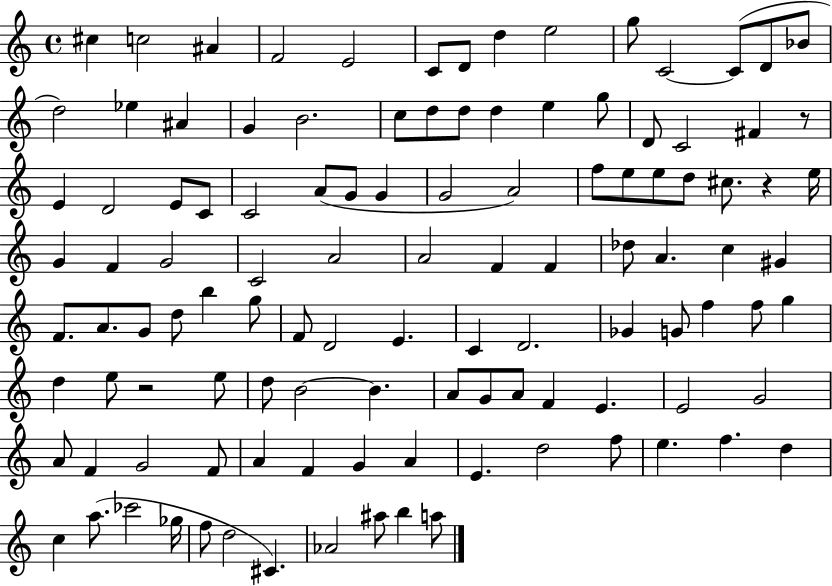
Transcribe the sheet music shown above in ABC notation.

X:1
T:
M:C
L:1/8
K:C
^c2 =c4 ^A2 | F4 E4 | C D d2 e4 | g C4- (C D _B |
d4) _e2 ^A2 | G2 B6 | c d d d2 e2 g | D C4 ^F2 z |
E2 D4 E C | C4 (A G G2 | G4 A4) | f e e d ^c3/2 z2 e/2 |
G2 F2 G4 | C4 A4 | A4 F2 F2 | _d A3 c2 ^G2 |
F3/2 A3/2 G d b2 g | F D4 E3 | C2 D6 | _G2 =G f2 f =g2 |
d2 e z4 e | d B4- B3 | A G A F2 E3 | E4 G4 |
A F2 G4 F | A2 F2 G2 A2 | E3 d4 f | e3 f3 d2 |
c2 (a3/2 _c'4 _g/2 | f d4 ^C3) | _A4 ^a b2 =a |]